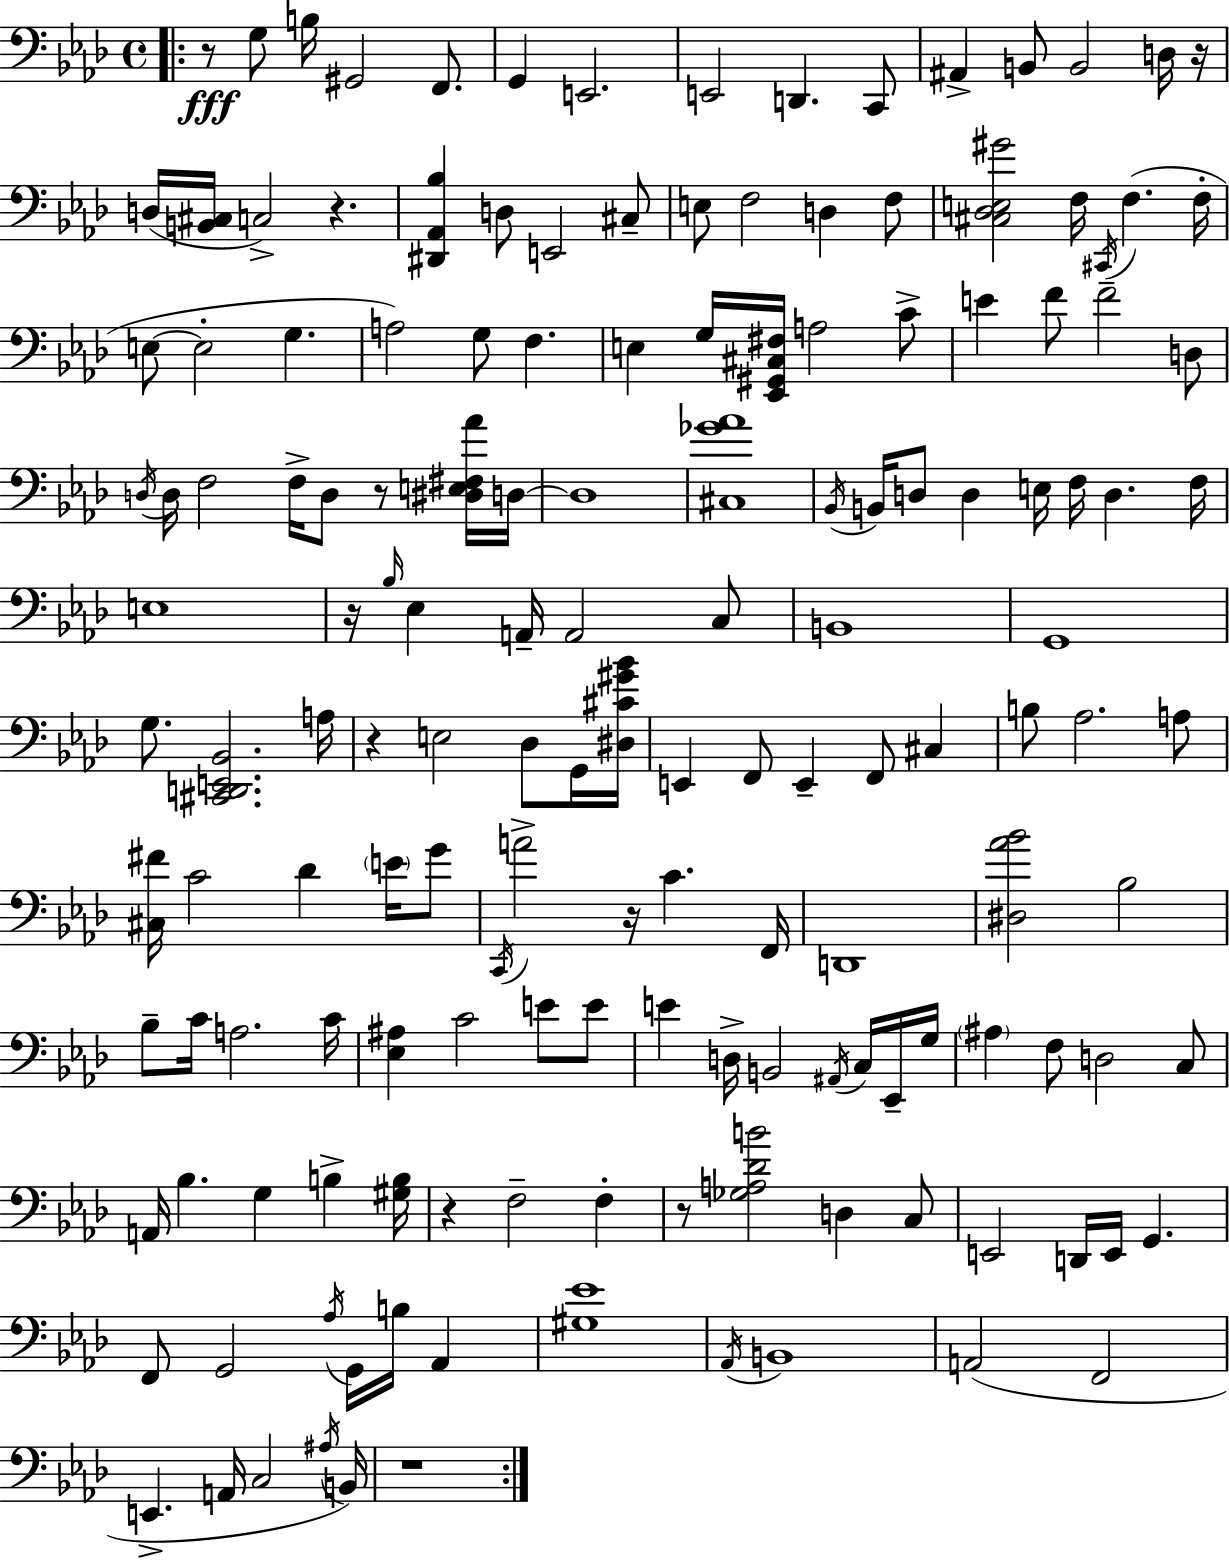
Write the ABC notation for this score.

X:1
T:
M:C
L:1/8
K:Fm clef=bass
|: !fff!z G, =B,/2 ^G,,4 F,,3/2 | G,,2 =E,,6 | =E,,4 =D,,3 C,, | !accent!^A,,2 =B,, =B,,4 =D,/2 z/2 |
(=D,/2 [=B,,^C,]/2 !accent!=C,4) z3 | [^D,,A,,B,]2 =D, =E,,4 !tenuto!^C, | =E, F,4 =D,2 F, | [^C,D,=E,^G]4 F,/2 {/^C,,/2} (F,3 .F,/2 |
=E,- .=E,4 G,3 | =A,4) G, F,3 | =E,2 G,/2 [_E,,^G,,^C,^F,]/2 =A,4 !accent!=C | =E2 F !tenuto!F4 =D, |
{/=D,/2} =D,/2 F,4 !accent!F,/2 =D, z [^D,=E,^F,A]/2 =D,/2- | =D,8 | [^C,_GA]8 | {/B,,/2} =B,,/2 =D, =D,2 =E,/2 F,/2 =D,3 F,/2 |
=E,8 | z/2 {B,/2} E,2 !tenuto!=A,,/2 =A,,4 C, | =B,,8 | G,,8 |
G,3/2 [^C,,=D,,=E,,B,,]6 =A,/2 | z2 =E,4 D, G,,/2 [^D,^C^GB]/2 | =E,,2 F,, !tenuto!=E,,2 F,, ^C,2 | =B, A,6 =A, |
[^C,^F]/2 =C4 D2 =E/2 G | {/C,,/2} !accent!=A4 z/2 C3 F,,/2 | =D,,8 | [^D,AB]4 B,4 |
!tenuto!B, C/2 =A,6 C/2 | [E,^A,]2 C4 =E =E | =E2 !accent!=D,/2 =B,,4 {/^A,,/2} C,/2 !tenuto!_E,,/2 G,/2 | ^A,2 F, =D,4 C, |
=A,,/2 B,3 G,2 !accent!=B,2 [^G,=B,]/2 | z2 !tenuto!F,4 .F,2 | z [_G,=A,D=B]4 =D,2 C, | =E,,4 =D,,/2 =E,,/2 G,,3 |
F,, G,,4 {/A,/2} G,,/2 =B,/2 A,,2 | [^G,E]8 | {/A,,/2} =B,,8 | (=A,,4 F,,4 |
!accent!=E,,3 =A,,/2 C,4 {/^A,/2} =B,,/2) | z8 :|